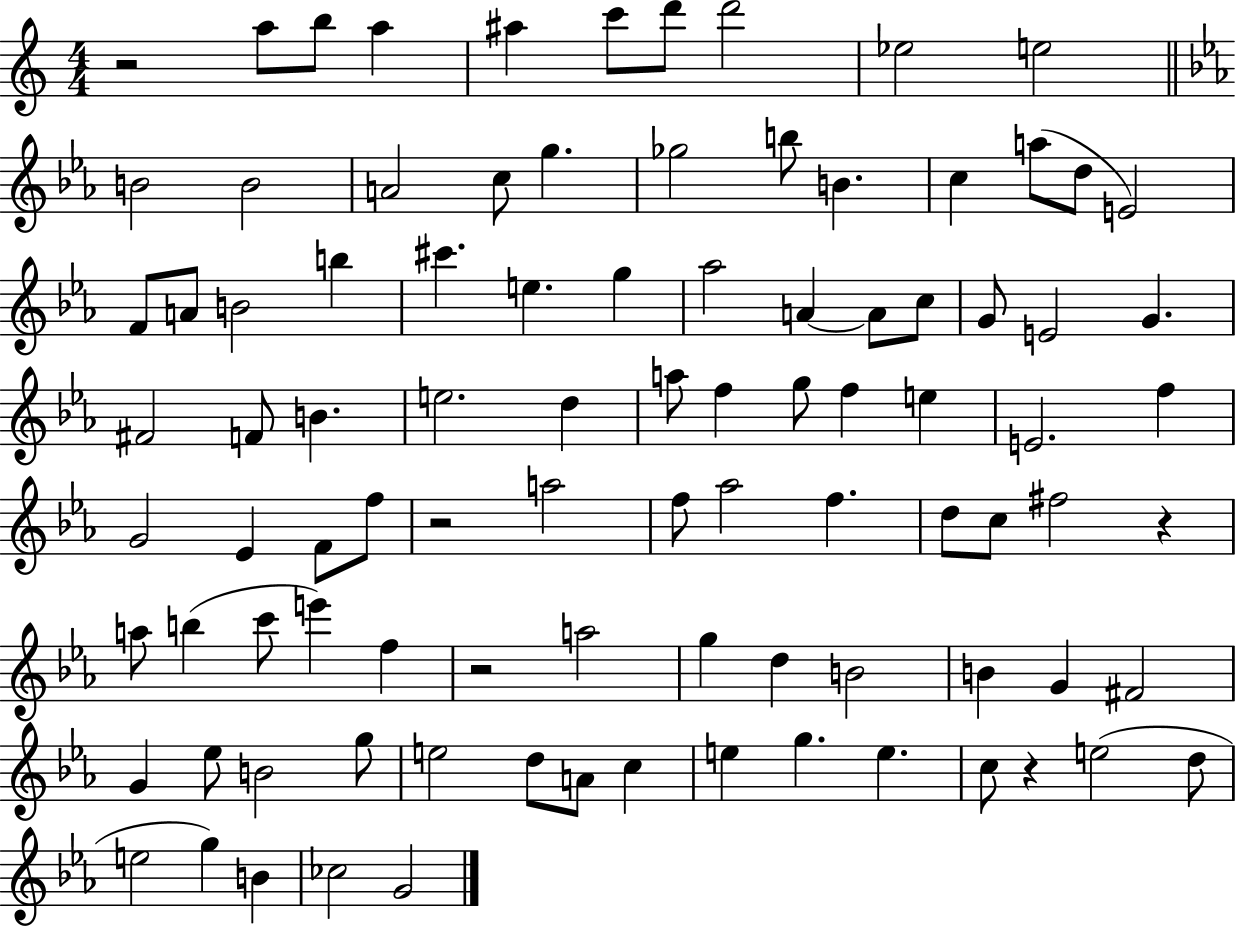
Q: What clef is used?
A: treble